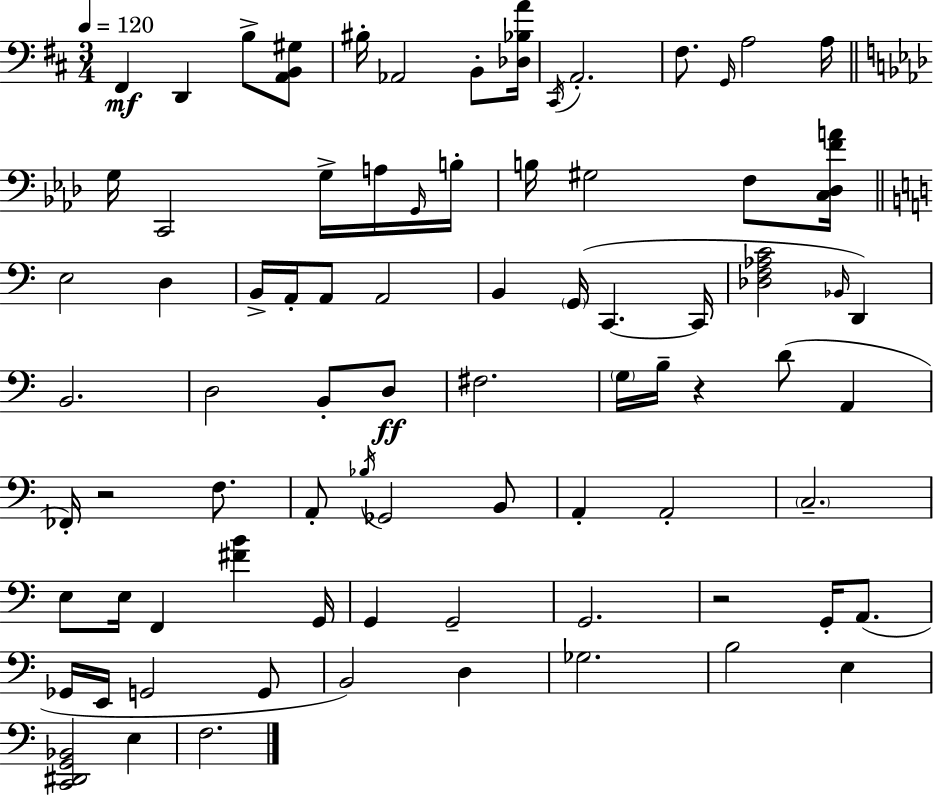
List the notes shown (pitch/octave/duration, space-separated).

F#2/q D2/q B3/e [A2,B2,G#3]/e B#3/s Ab2/h B2/e [Db3,Bb3,A4]/s {C#2/s} A2/h. F#3/e. {G2/s} A3/h A3/s G3/s C2/h G3/s A3/s {G2/s} B3/s B3/s G#3/h F3/e [C3,Db3,F4,A4]/s E3/h D3/q B2/s A2/s A2/e A2/h B2/q G2/s C2/q. C2/s [Db3,F3,Ab3,C4]/h {Bb2/s} D2/q B2/h. D3/h B2/e D3/e F#3/h. G3/s B3/s R/q D4/e A2/q Fb2/s R/h F3/e. A2/e {Bb3/s} Gb2/h B2/e A2/q A2/h C3/h. E3/e E3/s F2/q [F#4,B4]/q G2/s G2/q G2/h G2/h. R/h G2/s A2/e. Gb2/s E2/s G2/h G2/e B2/h D3/q Gb3/h. B3/h E3/q [C2,D#2,G2,Bb2]/h E3/q F3/h.